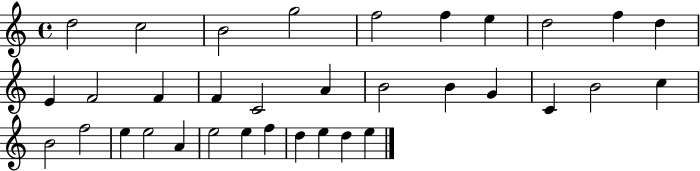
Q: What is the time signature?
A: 4/4